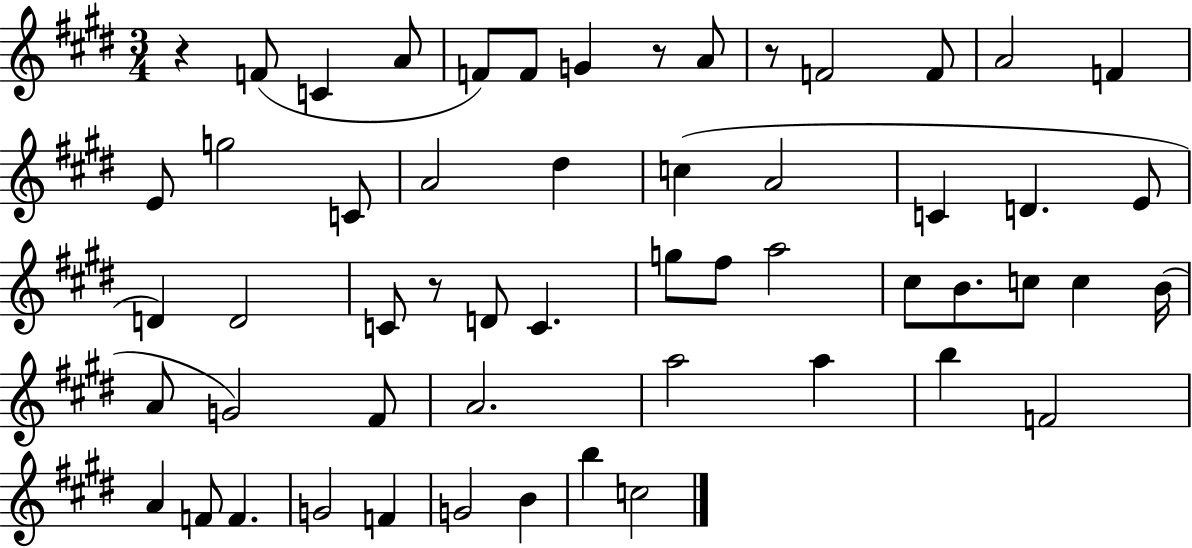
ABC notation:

X:1
T:
M:3/4
L:1/8
K:E
z2 (=F =C2 A | =F) =F =G2 z A | z =F4 =F | A4 =F2 |
E =g4 =C | A4 d2 | (=c2 A4 | =C2 =D3 E |
=D2) =D4 | =C z =D =C3 | =g f a4 | c B3/2 =c =c2 (B/2 |
A =G4) F | A6 | a4 a2 | b2 =F4 |
A2 =F =F3 | =G4 =F2 | =G4 B2 | b2 =c4 |]